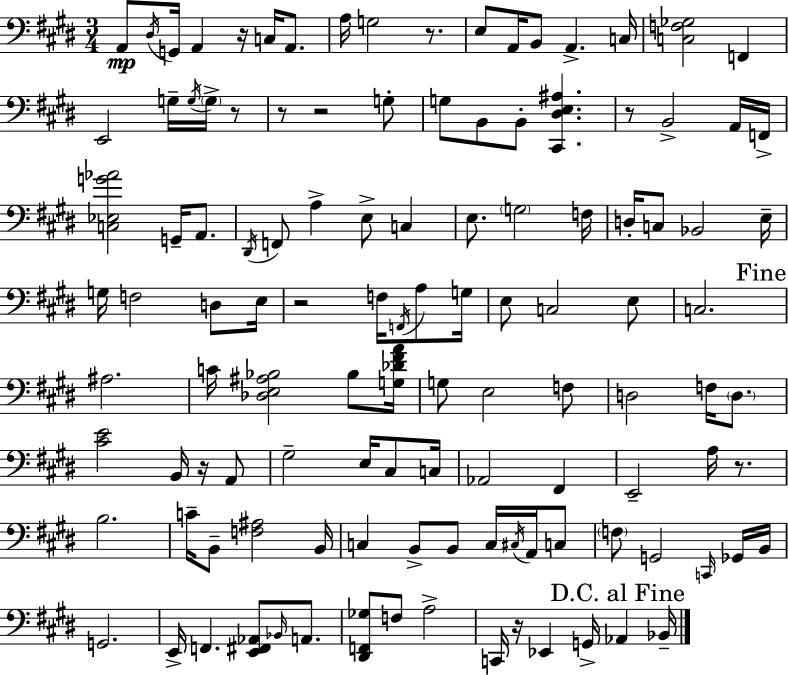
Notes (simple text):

A2/e {D#3/s} G2/s A2/q R/s C3/s A2/e. A3/s G3/h R/e. E3/e A2/s B2/e A2/q. C3/s [C3,F3,Gb3]/h F2/q E2/h G3/s {G3/s} G3/s R/e R/e R/h G3/e G3/e B2/e B2/e [C#2,D#3,E3,A#3]/q. R/e B2/h A2/s F2/s [C3,Eb3,G4,Ab4]/h G2/s A2/e. {D#2/s} F2/e A3/q E3/e C3/q E3/e. G3/h F3/s D3/s C3/e Bb2/h E3/s G3/s F3/h D3/e E3/s R/h F3/s {F2/s} A3/e G3/s E3/e C3/h E3/e C3/h. A#3/h. C4/s [Db3,E3,A#3,Bb3]/h Bb3/e [G3,Db4,F#4,A4]/s G3/e E3/h F3/e D3/h F3/s D3/e. [C#4,E4]/h B2/s R/s A2/e G#3/h E3/s C#3/e C3/s Ab2/h F#2/q E2/h A3/s R/e. B3/h. C4/s B2/e [F3,A#3]/h B2/s C3/q B2/e B2/e C3/s {C#3/s} A2/s C3/e F3/e G2/h {C2/s} Gb2/s B2/s G2/h. E2/s F2/q. [E2,F#2,Ab2]/e {Bb2/s} A2/e. [D#2,F2,Gb3]/e F3/e A3/h C2/s R/s Eb2/q G2/s Ab2/q Bb2/s